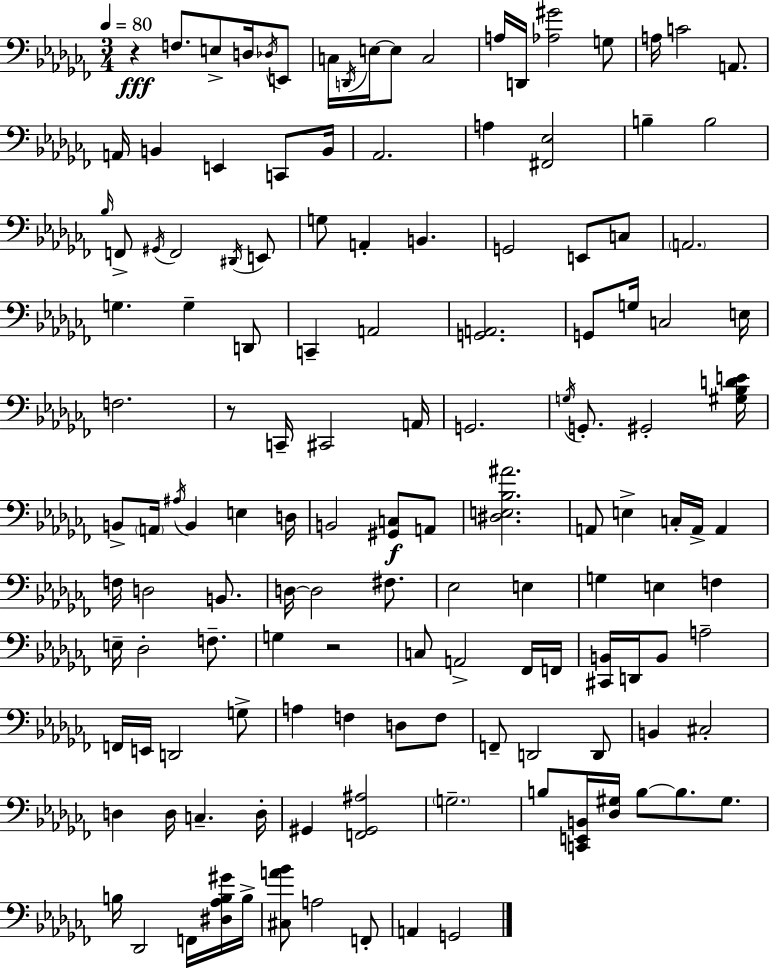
{
  \clef bass
  \numericTimeSignature
  \time 3/4
  \key aes \minor
  \tempo 4 = 80
  r4\fff f8. e8-> d16 \acciaccatura { des16 } e,8 | c16 \acciaccatura { d,16 } e16~ e8 c2 | a16 d,16 <aes gis'>2 g8 | a16 c'2 a,8. | \break a,16 b,4 e,4 c,8 b,16 | aes,2. | a4 <fis, ees>2 | b4-- b2 | \break \grace { bes16 } f,8-> \acciaccatura { gis,16 } f,2 \acciaccatura { dis,16 } e,8 | g8 a,4-. b,4. | g,2 e,8 c8 | \parenthesize a,2. | \break g4. g4-- d,8 | c,4-- a,2 | <g, a,>2. | g,8 g16 c2 e16 | \break f2. | r8 c,16-- cis,2 a,16 | g,2. | \acciaccatura { g16 } g,8.-. gis,2-. <gis bes d' e'>16 | \break b,8-> \parenthesize a,16 \acciaccatura { ais16 } b,4 e4 d16 | b,2 <gis, c>8\f a,8 | <dis e bes ais'>2. | a,8 e4-> c16-. a,16-> a,4 | \break f16 d2 b,8. | d16~ d2 fis8. | ees2 e4 | g4 e4 f4 | \break e16-- des2-. f8.-- | g4 r2 | c8 a,2-> fes,16 f,16 | <cis, b,>16 d,16 b,8 a2-- | \break f,16 e,16 d,2 g8-> | a4 f4 d8 f8 | f,8-- d,2 d,8 | b,4 cis2-. | \break d4 d16 c4.-- d16-. | gis,4 <f, gis, ais>2 | \parenthesize g2.-- | b8 <c, e, b,>16 <des gis>16 b8~ b8. gis8. | \break b16 des,2 f,16 <dis aes b gis'>16 b16-> | <cis a' bes'>8 a2 f,8-. | a,4 g,2 | \bar "|."
}